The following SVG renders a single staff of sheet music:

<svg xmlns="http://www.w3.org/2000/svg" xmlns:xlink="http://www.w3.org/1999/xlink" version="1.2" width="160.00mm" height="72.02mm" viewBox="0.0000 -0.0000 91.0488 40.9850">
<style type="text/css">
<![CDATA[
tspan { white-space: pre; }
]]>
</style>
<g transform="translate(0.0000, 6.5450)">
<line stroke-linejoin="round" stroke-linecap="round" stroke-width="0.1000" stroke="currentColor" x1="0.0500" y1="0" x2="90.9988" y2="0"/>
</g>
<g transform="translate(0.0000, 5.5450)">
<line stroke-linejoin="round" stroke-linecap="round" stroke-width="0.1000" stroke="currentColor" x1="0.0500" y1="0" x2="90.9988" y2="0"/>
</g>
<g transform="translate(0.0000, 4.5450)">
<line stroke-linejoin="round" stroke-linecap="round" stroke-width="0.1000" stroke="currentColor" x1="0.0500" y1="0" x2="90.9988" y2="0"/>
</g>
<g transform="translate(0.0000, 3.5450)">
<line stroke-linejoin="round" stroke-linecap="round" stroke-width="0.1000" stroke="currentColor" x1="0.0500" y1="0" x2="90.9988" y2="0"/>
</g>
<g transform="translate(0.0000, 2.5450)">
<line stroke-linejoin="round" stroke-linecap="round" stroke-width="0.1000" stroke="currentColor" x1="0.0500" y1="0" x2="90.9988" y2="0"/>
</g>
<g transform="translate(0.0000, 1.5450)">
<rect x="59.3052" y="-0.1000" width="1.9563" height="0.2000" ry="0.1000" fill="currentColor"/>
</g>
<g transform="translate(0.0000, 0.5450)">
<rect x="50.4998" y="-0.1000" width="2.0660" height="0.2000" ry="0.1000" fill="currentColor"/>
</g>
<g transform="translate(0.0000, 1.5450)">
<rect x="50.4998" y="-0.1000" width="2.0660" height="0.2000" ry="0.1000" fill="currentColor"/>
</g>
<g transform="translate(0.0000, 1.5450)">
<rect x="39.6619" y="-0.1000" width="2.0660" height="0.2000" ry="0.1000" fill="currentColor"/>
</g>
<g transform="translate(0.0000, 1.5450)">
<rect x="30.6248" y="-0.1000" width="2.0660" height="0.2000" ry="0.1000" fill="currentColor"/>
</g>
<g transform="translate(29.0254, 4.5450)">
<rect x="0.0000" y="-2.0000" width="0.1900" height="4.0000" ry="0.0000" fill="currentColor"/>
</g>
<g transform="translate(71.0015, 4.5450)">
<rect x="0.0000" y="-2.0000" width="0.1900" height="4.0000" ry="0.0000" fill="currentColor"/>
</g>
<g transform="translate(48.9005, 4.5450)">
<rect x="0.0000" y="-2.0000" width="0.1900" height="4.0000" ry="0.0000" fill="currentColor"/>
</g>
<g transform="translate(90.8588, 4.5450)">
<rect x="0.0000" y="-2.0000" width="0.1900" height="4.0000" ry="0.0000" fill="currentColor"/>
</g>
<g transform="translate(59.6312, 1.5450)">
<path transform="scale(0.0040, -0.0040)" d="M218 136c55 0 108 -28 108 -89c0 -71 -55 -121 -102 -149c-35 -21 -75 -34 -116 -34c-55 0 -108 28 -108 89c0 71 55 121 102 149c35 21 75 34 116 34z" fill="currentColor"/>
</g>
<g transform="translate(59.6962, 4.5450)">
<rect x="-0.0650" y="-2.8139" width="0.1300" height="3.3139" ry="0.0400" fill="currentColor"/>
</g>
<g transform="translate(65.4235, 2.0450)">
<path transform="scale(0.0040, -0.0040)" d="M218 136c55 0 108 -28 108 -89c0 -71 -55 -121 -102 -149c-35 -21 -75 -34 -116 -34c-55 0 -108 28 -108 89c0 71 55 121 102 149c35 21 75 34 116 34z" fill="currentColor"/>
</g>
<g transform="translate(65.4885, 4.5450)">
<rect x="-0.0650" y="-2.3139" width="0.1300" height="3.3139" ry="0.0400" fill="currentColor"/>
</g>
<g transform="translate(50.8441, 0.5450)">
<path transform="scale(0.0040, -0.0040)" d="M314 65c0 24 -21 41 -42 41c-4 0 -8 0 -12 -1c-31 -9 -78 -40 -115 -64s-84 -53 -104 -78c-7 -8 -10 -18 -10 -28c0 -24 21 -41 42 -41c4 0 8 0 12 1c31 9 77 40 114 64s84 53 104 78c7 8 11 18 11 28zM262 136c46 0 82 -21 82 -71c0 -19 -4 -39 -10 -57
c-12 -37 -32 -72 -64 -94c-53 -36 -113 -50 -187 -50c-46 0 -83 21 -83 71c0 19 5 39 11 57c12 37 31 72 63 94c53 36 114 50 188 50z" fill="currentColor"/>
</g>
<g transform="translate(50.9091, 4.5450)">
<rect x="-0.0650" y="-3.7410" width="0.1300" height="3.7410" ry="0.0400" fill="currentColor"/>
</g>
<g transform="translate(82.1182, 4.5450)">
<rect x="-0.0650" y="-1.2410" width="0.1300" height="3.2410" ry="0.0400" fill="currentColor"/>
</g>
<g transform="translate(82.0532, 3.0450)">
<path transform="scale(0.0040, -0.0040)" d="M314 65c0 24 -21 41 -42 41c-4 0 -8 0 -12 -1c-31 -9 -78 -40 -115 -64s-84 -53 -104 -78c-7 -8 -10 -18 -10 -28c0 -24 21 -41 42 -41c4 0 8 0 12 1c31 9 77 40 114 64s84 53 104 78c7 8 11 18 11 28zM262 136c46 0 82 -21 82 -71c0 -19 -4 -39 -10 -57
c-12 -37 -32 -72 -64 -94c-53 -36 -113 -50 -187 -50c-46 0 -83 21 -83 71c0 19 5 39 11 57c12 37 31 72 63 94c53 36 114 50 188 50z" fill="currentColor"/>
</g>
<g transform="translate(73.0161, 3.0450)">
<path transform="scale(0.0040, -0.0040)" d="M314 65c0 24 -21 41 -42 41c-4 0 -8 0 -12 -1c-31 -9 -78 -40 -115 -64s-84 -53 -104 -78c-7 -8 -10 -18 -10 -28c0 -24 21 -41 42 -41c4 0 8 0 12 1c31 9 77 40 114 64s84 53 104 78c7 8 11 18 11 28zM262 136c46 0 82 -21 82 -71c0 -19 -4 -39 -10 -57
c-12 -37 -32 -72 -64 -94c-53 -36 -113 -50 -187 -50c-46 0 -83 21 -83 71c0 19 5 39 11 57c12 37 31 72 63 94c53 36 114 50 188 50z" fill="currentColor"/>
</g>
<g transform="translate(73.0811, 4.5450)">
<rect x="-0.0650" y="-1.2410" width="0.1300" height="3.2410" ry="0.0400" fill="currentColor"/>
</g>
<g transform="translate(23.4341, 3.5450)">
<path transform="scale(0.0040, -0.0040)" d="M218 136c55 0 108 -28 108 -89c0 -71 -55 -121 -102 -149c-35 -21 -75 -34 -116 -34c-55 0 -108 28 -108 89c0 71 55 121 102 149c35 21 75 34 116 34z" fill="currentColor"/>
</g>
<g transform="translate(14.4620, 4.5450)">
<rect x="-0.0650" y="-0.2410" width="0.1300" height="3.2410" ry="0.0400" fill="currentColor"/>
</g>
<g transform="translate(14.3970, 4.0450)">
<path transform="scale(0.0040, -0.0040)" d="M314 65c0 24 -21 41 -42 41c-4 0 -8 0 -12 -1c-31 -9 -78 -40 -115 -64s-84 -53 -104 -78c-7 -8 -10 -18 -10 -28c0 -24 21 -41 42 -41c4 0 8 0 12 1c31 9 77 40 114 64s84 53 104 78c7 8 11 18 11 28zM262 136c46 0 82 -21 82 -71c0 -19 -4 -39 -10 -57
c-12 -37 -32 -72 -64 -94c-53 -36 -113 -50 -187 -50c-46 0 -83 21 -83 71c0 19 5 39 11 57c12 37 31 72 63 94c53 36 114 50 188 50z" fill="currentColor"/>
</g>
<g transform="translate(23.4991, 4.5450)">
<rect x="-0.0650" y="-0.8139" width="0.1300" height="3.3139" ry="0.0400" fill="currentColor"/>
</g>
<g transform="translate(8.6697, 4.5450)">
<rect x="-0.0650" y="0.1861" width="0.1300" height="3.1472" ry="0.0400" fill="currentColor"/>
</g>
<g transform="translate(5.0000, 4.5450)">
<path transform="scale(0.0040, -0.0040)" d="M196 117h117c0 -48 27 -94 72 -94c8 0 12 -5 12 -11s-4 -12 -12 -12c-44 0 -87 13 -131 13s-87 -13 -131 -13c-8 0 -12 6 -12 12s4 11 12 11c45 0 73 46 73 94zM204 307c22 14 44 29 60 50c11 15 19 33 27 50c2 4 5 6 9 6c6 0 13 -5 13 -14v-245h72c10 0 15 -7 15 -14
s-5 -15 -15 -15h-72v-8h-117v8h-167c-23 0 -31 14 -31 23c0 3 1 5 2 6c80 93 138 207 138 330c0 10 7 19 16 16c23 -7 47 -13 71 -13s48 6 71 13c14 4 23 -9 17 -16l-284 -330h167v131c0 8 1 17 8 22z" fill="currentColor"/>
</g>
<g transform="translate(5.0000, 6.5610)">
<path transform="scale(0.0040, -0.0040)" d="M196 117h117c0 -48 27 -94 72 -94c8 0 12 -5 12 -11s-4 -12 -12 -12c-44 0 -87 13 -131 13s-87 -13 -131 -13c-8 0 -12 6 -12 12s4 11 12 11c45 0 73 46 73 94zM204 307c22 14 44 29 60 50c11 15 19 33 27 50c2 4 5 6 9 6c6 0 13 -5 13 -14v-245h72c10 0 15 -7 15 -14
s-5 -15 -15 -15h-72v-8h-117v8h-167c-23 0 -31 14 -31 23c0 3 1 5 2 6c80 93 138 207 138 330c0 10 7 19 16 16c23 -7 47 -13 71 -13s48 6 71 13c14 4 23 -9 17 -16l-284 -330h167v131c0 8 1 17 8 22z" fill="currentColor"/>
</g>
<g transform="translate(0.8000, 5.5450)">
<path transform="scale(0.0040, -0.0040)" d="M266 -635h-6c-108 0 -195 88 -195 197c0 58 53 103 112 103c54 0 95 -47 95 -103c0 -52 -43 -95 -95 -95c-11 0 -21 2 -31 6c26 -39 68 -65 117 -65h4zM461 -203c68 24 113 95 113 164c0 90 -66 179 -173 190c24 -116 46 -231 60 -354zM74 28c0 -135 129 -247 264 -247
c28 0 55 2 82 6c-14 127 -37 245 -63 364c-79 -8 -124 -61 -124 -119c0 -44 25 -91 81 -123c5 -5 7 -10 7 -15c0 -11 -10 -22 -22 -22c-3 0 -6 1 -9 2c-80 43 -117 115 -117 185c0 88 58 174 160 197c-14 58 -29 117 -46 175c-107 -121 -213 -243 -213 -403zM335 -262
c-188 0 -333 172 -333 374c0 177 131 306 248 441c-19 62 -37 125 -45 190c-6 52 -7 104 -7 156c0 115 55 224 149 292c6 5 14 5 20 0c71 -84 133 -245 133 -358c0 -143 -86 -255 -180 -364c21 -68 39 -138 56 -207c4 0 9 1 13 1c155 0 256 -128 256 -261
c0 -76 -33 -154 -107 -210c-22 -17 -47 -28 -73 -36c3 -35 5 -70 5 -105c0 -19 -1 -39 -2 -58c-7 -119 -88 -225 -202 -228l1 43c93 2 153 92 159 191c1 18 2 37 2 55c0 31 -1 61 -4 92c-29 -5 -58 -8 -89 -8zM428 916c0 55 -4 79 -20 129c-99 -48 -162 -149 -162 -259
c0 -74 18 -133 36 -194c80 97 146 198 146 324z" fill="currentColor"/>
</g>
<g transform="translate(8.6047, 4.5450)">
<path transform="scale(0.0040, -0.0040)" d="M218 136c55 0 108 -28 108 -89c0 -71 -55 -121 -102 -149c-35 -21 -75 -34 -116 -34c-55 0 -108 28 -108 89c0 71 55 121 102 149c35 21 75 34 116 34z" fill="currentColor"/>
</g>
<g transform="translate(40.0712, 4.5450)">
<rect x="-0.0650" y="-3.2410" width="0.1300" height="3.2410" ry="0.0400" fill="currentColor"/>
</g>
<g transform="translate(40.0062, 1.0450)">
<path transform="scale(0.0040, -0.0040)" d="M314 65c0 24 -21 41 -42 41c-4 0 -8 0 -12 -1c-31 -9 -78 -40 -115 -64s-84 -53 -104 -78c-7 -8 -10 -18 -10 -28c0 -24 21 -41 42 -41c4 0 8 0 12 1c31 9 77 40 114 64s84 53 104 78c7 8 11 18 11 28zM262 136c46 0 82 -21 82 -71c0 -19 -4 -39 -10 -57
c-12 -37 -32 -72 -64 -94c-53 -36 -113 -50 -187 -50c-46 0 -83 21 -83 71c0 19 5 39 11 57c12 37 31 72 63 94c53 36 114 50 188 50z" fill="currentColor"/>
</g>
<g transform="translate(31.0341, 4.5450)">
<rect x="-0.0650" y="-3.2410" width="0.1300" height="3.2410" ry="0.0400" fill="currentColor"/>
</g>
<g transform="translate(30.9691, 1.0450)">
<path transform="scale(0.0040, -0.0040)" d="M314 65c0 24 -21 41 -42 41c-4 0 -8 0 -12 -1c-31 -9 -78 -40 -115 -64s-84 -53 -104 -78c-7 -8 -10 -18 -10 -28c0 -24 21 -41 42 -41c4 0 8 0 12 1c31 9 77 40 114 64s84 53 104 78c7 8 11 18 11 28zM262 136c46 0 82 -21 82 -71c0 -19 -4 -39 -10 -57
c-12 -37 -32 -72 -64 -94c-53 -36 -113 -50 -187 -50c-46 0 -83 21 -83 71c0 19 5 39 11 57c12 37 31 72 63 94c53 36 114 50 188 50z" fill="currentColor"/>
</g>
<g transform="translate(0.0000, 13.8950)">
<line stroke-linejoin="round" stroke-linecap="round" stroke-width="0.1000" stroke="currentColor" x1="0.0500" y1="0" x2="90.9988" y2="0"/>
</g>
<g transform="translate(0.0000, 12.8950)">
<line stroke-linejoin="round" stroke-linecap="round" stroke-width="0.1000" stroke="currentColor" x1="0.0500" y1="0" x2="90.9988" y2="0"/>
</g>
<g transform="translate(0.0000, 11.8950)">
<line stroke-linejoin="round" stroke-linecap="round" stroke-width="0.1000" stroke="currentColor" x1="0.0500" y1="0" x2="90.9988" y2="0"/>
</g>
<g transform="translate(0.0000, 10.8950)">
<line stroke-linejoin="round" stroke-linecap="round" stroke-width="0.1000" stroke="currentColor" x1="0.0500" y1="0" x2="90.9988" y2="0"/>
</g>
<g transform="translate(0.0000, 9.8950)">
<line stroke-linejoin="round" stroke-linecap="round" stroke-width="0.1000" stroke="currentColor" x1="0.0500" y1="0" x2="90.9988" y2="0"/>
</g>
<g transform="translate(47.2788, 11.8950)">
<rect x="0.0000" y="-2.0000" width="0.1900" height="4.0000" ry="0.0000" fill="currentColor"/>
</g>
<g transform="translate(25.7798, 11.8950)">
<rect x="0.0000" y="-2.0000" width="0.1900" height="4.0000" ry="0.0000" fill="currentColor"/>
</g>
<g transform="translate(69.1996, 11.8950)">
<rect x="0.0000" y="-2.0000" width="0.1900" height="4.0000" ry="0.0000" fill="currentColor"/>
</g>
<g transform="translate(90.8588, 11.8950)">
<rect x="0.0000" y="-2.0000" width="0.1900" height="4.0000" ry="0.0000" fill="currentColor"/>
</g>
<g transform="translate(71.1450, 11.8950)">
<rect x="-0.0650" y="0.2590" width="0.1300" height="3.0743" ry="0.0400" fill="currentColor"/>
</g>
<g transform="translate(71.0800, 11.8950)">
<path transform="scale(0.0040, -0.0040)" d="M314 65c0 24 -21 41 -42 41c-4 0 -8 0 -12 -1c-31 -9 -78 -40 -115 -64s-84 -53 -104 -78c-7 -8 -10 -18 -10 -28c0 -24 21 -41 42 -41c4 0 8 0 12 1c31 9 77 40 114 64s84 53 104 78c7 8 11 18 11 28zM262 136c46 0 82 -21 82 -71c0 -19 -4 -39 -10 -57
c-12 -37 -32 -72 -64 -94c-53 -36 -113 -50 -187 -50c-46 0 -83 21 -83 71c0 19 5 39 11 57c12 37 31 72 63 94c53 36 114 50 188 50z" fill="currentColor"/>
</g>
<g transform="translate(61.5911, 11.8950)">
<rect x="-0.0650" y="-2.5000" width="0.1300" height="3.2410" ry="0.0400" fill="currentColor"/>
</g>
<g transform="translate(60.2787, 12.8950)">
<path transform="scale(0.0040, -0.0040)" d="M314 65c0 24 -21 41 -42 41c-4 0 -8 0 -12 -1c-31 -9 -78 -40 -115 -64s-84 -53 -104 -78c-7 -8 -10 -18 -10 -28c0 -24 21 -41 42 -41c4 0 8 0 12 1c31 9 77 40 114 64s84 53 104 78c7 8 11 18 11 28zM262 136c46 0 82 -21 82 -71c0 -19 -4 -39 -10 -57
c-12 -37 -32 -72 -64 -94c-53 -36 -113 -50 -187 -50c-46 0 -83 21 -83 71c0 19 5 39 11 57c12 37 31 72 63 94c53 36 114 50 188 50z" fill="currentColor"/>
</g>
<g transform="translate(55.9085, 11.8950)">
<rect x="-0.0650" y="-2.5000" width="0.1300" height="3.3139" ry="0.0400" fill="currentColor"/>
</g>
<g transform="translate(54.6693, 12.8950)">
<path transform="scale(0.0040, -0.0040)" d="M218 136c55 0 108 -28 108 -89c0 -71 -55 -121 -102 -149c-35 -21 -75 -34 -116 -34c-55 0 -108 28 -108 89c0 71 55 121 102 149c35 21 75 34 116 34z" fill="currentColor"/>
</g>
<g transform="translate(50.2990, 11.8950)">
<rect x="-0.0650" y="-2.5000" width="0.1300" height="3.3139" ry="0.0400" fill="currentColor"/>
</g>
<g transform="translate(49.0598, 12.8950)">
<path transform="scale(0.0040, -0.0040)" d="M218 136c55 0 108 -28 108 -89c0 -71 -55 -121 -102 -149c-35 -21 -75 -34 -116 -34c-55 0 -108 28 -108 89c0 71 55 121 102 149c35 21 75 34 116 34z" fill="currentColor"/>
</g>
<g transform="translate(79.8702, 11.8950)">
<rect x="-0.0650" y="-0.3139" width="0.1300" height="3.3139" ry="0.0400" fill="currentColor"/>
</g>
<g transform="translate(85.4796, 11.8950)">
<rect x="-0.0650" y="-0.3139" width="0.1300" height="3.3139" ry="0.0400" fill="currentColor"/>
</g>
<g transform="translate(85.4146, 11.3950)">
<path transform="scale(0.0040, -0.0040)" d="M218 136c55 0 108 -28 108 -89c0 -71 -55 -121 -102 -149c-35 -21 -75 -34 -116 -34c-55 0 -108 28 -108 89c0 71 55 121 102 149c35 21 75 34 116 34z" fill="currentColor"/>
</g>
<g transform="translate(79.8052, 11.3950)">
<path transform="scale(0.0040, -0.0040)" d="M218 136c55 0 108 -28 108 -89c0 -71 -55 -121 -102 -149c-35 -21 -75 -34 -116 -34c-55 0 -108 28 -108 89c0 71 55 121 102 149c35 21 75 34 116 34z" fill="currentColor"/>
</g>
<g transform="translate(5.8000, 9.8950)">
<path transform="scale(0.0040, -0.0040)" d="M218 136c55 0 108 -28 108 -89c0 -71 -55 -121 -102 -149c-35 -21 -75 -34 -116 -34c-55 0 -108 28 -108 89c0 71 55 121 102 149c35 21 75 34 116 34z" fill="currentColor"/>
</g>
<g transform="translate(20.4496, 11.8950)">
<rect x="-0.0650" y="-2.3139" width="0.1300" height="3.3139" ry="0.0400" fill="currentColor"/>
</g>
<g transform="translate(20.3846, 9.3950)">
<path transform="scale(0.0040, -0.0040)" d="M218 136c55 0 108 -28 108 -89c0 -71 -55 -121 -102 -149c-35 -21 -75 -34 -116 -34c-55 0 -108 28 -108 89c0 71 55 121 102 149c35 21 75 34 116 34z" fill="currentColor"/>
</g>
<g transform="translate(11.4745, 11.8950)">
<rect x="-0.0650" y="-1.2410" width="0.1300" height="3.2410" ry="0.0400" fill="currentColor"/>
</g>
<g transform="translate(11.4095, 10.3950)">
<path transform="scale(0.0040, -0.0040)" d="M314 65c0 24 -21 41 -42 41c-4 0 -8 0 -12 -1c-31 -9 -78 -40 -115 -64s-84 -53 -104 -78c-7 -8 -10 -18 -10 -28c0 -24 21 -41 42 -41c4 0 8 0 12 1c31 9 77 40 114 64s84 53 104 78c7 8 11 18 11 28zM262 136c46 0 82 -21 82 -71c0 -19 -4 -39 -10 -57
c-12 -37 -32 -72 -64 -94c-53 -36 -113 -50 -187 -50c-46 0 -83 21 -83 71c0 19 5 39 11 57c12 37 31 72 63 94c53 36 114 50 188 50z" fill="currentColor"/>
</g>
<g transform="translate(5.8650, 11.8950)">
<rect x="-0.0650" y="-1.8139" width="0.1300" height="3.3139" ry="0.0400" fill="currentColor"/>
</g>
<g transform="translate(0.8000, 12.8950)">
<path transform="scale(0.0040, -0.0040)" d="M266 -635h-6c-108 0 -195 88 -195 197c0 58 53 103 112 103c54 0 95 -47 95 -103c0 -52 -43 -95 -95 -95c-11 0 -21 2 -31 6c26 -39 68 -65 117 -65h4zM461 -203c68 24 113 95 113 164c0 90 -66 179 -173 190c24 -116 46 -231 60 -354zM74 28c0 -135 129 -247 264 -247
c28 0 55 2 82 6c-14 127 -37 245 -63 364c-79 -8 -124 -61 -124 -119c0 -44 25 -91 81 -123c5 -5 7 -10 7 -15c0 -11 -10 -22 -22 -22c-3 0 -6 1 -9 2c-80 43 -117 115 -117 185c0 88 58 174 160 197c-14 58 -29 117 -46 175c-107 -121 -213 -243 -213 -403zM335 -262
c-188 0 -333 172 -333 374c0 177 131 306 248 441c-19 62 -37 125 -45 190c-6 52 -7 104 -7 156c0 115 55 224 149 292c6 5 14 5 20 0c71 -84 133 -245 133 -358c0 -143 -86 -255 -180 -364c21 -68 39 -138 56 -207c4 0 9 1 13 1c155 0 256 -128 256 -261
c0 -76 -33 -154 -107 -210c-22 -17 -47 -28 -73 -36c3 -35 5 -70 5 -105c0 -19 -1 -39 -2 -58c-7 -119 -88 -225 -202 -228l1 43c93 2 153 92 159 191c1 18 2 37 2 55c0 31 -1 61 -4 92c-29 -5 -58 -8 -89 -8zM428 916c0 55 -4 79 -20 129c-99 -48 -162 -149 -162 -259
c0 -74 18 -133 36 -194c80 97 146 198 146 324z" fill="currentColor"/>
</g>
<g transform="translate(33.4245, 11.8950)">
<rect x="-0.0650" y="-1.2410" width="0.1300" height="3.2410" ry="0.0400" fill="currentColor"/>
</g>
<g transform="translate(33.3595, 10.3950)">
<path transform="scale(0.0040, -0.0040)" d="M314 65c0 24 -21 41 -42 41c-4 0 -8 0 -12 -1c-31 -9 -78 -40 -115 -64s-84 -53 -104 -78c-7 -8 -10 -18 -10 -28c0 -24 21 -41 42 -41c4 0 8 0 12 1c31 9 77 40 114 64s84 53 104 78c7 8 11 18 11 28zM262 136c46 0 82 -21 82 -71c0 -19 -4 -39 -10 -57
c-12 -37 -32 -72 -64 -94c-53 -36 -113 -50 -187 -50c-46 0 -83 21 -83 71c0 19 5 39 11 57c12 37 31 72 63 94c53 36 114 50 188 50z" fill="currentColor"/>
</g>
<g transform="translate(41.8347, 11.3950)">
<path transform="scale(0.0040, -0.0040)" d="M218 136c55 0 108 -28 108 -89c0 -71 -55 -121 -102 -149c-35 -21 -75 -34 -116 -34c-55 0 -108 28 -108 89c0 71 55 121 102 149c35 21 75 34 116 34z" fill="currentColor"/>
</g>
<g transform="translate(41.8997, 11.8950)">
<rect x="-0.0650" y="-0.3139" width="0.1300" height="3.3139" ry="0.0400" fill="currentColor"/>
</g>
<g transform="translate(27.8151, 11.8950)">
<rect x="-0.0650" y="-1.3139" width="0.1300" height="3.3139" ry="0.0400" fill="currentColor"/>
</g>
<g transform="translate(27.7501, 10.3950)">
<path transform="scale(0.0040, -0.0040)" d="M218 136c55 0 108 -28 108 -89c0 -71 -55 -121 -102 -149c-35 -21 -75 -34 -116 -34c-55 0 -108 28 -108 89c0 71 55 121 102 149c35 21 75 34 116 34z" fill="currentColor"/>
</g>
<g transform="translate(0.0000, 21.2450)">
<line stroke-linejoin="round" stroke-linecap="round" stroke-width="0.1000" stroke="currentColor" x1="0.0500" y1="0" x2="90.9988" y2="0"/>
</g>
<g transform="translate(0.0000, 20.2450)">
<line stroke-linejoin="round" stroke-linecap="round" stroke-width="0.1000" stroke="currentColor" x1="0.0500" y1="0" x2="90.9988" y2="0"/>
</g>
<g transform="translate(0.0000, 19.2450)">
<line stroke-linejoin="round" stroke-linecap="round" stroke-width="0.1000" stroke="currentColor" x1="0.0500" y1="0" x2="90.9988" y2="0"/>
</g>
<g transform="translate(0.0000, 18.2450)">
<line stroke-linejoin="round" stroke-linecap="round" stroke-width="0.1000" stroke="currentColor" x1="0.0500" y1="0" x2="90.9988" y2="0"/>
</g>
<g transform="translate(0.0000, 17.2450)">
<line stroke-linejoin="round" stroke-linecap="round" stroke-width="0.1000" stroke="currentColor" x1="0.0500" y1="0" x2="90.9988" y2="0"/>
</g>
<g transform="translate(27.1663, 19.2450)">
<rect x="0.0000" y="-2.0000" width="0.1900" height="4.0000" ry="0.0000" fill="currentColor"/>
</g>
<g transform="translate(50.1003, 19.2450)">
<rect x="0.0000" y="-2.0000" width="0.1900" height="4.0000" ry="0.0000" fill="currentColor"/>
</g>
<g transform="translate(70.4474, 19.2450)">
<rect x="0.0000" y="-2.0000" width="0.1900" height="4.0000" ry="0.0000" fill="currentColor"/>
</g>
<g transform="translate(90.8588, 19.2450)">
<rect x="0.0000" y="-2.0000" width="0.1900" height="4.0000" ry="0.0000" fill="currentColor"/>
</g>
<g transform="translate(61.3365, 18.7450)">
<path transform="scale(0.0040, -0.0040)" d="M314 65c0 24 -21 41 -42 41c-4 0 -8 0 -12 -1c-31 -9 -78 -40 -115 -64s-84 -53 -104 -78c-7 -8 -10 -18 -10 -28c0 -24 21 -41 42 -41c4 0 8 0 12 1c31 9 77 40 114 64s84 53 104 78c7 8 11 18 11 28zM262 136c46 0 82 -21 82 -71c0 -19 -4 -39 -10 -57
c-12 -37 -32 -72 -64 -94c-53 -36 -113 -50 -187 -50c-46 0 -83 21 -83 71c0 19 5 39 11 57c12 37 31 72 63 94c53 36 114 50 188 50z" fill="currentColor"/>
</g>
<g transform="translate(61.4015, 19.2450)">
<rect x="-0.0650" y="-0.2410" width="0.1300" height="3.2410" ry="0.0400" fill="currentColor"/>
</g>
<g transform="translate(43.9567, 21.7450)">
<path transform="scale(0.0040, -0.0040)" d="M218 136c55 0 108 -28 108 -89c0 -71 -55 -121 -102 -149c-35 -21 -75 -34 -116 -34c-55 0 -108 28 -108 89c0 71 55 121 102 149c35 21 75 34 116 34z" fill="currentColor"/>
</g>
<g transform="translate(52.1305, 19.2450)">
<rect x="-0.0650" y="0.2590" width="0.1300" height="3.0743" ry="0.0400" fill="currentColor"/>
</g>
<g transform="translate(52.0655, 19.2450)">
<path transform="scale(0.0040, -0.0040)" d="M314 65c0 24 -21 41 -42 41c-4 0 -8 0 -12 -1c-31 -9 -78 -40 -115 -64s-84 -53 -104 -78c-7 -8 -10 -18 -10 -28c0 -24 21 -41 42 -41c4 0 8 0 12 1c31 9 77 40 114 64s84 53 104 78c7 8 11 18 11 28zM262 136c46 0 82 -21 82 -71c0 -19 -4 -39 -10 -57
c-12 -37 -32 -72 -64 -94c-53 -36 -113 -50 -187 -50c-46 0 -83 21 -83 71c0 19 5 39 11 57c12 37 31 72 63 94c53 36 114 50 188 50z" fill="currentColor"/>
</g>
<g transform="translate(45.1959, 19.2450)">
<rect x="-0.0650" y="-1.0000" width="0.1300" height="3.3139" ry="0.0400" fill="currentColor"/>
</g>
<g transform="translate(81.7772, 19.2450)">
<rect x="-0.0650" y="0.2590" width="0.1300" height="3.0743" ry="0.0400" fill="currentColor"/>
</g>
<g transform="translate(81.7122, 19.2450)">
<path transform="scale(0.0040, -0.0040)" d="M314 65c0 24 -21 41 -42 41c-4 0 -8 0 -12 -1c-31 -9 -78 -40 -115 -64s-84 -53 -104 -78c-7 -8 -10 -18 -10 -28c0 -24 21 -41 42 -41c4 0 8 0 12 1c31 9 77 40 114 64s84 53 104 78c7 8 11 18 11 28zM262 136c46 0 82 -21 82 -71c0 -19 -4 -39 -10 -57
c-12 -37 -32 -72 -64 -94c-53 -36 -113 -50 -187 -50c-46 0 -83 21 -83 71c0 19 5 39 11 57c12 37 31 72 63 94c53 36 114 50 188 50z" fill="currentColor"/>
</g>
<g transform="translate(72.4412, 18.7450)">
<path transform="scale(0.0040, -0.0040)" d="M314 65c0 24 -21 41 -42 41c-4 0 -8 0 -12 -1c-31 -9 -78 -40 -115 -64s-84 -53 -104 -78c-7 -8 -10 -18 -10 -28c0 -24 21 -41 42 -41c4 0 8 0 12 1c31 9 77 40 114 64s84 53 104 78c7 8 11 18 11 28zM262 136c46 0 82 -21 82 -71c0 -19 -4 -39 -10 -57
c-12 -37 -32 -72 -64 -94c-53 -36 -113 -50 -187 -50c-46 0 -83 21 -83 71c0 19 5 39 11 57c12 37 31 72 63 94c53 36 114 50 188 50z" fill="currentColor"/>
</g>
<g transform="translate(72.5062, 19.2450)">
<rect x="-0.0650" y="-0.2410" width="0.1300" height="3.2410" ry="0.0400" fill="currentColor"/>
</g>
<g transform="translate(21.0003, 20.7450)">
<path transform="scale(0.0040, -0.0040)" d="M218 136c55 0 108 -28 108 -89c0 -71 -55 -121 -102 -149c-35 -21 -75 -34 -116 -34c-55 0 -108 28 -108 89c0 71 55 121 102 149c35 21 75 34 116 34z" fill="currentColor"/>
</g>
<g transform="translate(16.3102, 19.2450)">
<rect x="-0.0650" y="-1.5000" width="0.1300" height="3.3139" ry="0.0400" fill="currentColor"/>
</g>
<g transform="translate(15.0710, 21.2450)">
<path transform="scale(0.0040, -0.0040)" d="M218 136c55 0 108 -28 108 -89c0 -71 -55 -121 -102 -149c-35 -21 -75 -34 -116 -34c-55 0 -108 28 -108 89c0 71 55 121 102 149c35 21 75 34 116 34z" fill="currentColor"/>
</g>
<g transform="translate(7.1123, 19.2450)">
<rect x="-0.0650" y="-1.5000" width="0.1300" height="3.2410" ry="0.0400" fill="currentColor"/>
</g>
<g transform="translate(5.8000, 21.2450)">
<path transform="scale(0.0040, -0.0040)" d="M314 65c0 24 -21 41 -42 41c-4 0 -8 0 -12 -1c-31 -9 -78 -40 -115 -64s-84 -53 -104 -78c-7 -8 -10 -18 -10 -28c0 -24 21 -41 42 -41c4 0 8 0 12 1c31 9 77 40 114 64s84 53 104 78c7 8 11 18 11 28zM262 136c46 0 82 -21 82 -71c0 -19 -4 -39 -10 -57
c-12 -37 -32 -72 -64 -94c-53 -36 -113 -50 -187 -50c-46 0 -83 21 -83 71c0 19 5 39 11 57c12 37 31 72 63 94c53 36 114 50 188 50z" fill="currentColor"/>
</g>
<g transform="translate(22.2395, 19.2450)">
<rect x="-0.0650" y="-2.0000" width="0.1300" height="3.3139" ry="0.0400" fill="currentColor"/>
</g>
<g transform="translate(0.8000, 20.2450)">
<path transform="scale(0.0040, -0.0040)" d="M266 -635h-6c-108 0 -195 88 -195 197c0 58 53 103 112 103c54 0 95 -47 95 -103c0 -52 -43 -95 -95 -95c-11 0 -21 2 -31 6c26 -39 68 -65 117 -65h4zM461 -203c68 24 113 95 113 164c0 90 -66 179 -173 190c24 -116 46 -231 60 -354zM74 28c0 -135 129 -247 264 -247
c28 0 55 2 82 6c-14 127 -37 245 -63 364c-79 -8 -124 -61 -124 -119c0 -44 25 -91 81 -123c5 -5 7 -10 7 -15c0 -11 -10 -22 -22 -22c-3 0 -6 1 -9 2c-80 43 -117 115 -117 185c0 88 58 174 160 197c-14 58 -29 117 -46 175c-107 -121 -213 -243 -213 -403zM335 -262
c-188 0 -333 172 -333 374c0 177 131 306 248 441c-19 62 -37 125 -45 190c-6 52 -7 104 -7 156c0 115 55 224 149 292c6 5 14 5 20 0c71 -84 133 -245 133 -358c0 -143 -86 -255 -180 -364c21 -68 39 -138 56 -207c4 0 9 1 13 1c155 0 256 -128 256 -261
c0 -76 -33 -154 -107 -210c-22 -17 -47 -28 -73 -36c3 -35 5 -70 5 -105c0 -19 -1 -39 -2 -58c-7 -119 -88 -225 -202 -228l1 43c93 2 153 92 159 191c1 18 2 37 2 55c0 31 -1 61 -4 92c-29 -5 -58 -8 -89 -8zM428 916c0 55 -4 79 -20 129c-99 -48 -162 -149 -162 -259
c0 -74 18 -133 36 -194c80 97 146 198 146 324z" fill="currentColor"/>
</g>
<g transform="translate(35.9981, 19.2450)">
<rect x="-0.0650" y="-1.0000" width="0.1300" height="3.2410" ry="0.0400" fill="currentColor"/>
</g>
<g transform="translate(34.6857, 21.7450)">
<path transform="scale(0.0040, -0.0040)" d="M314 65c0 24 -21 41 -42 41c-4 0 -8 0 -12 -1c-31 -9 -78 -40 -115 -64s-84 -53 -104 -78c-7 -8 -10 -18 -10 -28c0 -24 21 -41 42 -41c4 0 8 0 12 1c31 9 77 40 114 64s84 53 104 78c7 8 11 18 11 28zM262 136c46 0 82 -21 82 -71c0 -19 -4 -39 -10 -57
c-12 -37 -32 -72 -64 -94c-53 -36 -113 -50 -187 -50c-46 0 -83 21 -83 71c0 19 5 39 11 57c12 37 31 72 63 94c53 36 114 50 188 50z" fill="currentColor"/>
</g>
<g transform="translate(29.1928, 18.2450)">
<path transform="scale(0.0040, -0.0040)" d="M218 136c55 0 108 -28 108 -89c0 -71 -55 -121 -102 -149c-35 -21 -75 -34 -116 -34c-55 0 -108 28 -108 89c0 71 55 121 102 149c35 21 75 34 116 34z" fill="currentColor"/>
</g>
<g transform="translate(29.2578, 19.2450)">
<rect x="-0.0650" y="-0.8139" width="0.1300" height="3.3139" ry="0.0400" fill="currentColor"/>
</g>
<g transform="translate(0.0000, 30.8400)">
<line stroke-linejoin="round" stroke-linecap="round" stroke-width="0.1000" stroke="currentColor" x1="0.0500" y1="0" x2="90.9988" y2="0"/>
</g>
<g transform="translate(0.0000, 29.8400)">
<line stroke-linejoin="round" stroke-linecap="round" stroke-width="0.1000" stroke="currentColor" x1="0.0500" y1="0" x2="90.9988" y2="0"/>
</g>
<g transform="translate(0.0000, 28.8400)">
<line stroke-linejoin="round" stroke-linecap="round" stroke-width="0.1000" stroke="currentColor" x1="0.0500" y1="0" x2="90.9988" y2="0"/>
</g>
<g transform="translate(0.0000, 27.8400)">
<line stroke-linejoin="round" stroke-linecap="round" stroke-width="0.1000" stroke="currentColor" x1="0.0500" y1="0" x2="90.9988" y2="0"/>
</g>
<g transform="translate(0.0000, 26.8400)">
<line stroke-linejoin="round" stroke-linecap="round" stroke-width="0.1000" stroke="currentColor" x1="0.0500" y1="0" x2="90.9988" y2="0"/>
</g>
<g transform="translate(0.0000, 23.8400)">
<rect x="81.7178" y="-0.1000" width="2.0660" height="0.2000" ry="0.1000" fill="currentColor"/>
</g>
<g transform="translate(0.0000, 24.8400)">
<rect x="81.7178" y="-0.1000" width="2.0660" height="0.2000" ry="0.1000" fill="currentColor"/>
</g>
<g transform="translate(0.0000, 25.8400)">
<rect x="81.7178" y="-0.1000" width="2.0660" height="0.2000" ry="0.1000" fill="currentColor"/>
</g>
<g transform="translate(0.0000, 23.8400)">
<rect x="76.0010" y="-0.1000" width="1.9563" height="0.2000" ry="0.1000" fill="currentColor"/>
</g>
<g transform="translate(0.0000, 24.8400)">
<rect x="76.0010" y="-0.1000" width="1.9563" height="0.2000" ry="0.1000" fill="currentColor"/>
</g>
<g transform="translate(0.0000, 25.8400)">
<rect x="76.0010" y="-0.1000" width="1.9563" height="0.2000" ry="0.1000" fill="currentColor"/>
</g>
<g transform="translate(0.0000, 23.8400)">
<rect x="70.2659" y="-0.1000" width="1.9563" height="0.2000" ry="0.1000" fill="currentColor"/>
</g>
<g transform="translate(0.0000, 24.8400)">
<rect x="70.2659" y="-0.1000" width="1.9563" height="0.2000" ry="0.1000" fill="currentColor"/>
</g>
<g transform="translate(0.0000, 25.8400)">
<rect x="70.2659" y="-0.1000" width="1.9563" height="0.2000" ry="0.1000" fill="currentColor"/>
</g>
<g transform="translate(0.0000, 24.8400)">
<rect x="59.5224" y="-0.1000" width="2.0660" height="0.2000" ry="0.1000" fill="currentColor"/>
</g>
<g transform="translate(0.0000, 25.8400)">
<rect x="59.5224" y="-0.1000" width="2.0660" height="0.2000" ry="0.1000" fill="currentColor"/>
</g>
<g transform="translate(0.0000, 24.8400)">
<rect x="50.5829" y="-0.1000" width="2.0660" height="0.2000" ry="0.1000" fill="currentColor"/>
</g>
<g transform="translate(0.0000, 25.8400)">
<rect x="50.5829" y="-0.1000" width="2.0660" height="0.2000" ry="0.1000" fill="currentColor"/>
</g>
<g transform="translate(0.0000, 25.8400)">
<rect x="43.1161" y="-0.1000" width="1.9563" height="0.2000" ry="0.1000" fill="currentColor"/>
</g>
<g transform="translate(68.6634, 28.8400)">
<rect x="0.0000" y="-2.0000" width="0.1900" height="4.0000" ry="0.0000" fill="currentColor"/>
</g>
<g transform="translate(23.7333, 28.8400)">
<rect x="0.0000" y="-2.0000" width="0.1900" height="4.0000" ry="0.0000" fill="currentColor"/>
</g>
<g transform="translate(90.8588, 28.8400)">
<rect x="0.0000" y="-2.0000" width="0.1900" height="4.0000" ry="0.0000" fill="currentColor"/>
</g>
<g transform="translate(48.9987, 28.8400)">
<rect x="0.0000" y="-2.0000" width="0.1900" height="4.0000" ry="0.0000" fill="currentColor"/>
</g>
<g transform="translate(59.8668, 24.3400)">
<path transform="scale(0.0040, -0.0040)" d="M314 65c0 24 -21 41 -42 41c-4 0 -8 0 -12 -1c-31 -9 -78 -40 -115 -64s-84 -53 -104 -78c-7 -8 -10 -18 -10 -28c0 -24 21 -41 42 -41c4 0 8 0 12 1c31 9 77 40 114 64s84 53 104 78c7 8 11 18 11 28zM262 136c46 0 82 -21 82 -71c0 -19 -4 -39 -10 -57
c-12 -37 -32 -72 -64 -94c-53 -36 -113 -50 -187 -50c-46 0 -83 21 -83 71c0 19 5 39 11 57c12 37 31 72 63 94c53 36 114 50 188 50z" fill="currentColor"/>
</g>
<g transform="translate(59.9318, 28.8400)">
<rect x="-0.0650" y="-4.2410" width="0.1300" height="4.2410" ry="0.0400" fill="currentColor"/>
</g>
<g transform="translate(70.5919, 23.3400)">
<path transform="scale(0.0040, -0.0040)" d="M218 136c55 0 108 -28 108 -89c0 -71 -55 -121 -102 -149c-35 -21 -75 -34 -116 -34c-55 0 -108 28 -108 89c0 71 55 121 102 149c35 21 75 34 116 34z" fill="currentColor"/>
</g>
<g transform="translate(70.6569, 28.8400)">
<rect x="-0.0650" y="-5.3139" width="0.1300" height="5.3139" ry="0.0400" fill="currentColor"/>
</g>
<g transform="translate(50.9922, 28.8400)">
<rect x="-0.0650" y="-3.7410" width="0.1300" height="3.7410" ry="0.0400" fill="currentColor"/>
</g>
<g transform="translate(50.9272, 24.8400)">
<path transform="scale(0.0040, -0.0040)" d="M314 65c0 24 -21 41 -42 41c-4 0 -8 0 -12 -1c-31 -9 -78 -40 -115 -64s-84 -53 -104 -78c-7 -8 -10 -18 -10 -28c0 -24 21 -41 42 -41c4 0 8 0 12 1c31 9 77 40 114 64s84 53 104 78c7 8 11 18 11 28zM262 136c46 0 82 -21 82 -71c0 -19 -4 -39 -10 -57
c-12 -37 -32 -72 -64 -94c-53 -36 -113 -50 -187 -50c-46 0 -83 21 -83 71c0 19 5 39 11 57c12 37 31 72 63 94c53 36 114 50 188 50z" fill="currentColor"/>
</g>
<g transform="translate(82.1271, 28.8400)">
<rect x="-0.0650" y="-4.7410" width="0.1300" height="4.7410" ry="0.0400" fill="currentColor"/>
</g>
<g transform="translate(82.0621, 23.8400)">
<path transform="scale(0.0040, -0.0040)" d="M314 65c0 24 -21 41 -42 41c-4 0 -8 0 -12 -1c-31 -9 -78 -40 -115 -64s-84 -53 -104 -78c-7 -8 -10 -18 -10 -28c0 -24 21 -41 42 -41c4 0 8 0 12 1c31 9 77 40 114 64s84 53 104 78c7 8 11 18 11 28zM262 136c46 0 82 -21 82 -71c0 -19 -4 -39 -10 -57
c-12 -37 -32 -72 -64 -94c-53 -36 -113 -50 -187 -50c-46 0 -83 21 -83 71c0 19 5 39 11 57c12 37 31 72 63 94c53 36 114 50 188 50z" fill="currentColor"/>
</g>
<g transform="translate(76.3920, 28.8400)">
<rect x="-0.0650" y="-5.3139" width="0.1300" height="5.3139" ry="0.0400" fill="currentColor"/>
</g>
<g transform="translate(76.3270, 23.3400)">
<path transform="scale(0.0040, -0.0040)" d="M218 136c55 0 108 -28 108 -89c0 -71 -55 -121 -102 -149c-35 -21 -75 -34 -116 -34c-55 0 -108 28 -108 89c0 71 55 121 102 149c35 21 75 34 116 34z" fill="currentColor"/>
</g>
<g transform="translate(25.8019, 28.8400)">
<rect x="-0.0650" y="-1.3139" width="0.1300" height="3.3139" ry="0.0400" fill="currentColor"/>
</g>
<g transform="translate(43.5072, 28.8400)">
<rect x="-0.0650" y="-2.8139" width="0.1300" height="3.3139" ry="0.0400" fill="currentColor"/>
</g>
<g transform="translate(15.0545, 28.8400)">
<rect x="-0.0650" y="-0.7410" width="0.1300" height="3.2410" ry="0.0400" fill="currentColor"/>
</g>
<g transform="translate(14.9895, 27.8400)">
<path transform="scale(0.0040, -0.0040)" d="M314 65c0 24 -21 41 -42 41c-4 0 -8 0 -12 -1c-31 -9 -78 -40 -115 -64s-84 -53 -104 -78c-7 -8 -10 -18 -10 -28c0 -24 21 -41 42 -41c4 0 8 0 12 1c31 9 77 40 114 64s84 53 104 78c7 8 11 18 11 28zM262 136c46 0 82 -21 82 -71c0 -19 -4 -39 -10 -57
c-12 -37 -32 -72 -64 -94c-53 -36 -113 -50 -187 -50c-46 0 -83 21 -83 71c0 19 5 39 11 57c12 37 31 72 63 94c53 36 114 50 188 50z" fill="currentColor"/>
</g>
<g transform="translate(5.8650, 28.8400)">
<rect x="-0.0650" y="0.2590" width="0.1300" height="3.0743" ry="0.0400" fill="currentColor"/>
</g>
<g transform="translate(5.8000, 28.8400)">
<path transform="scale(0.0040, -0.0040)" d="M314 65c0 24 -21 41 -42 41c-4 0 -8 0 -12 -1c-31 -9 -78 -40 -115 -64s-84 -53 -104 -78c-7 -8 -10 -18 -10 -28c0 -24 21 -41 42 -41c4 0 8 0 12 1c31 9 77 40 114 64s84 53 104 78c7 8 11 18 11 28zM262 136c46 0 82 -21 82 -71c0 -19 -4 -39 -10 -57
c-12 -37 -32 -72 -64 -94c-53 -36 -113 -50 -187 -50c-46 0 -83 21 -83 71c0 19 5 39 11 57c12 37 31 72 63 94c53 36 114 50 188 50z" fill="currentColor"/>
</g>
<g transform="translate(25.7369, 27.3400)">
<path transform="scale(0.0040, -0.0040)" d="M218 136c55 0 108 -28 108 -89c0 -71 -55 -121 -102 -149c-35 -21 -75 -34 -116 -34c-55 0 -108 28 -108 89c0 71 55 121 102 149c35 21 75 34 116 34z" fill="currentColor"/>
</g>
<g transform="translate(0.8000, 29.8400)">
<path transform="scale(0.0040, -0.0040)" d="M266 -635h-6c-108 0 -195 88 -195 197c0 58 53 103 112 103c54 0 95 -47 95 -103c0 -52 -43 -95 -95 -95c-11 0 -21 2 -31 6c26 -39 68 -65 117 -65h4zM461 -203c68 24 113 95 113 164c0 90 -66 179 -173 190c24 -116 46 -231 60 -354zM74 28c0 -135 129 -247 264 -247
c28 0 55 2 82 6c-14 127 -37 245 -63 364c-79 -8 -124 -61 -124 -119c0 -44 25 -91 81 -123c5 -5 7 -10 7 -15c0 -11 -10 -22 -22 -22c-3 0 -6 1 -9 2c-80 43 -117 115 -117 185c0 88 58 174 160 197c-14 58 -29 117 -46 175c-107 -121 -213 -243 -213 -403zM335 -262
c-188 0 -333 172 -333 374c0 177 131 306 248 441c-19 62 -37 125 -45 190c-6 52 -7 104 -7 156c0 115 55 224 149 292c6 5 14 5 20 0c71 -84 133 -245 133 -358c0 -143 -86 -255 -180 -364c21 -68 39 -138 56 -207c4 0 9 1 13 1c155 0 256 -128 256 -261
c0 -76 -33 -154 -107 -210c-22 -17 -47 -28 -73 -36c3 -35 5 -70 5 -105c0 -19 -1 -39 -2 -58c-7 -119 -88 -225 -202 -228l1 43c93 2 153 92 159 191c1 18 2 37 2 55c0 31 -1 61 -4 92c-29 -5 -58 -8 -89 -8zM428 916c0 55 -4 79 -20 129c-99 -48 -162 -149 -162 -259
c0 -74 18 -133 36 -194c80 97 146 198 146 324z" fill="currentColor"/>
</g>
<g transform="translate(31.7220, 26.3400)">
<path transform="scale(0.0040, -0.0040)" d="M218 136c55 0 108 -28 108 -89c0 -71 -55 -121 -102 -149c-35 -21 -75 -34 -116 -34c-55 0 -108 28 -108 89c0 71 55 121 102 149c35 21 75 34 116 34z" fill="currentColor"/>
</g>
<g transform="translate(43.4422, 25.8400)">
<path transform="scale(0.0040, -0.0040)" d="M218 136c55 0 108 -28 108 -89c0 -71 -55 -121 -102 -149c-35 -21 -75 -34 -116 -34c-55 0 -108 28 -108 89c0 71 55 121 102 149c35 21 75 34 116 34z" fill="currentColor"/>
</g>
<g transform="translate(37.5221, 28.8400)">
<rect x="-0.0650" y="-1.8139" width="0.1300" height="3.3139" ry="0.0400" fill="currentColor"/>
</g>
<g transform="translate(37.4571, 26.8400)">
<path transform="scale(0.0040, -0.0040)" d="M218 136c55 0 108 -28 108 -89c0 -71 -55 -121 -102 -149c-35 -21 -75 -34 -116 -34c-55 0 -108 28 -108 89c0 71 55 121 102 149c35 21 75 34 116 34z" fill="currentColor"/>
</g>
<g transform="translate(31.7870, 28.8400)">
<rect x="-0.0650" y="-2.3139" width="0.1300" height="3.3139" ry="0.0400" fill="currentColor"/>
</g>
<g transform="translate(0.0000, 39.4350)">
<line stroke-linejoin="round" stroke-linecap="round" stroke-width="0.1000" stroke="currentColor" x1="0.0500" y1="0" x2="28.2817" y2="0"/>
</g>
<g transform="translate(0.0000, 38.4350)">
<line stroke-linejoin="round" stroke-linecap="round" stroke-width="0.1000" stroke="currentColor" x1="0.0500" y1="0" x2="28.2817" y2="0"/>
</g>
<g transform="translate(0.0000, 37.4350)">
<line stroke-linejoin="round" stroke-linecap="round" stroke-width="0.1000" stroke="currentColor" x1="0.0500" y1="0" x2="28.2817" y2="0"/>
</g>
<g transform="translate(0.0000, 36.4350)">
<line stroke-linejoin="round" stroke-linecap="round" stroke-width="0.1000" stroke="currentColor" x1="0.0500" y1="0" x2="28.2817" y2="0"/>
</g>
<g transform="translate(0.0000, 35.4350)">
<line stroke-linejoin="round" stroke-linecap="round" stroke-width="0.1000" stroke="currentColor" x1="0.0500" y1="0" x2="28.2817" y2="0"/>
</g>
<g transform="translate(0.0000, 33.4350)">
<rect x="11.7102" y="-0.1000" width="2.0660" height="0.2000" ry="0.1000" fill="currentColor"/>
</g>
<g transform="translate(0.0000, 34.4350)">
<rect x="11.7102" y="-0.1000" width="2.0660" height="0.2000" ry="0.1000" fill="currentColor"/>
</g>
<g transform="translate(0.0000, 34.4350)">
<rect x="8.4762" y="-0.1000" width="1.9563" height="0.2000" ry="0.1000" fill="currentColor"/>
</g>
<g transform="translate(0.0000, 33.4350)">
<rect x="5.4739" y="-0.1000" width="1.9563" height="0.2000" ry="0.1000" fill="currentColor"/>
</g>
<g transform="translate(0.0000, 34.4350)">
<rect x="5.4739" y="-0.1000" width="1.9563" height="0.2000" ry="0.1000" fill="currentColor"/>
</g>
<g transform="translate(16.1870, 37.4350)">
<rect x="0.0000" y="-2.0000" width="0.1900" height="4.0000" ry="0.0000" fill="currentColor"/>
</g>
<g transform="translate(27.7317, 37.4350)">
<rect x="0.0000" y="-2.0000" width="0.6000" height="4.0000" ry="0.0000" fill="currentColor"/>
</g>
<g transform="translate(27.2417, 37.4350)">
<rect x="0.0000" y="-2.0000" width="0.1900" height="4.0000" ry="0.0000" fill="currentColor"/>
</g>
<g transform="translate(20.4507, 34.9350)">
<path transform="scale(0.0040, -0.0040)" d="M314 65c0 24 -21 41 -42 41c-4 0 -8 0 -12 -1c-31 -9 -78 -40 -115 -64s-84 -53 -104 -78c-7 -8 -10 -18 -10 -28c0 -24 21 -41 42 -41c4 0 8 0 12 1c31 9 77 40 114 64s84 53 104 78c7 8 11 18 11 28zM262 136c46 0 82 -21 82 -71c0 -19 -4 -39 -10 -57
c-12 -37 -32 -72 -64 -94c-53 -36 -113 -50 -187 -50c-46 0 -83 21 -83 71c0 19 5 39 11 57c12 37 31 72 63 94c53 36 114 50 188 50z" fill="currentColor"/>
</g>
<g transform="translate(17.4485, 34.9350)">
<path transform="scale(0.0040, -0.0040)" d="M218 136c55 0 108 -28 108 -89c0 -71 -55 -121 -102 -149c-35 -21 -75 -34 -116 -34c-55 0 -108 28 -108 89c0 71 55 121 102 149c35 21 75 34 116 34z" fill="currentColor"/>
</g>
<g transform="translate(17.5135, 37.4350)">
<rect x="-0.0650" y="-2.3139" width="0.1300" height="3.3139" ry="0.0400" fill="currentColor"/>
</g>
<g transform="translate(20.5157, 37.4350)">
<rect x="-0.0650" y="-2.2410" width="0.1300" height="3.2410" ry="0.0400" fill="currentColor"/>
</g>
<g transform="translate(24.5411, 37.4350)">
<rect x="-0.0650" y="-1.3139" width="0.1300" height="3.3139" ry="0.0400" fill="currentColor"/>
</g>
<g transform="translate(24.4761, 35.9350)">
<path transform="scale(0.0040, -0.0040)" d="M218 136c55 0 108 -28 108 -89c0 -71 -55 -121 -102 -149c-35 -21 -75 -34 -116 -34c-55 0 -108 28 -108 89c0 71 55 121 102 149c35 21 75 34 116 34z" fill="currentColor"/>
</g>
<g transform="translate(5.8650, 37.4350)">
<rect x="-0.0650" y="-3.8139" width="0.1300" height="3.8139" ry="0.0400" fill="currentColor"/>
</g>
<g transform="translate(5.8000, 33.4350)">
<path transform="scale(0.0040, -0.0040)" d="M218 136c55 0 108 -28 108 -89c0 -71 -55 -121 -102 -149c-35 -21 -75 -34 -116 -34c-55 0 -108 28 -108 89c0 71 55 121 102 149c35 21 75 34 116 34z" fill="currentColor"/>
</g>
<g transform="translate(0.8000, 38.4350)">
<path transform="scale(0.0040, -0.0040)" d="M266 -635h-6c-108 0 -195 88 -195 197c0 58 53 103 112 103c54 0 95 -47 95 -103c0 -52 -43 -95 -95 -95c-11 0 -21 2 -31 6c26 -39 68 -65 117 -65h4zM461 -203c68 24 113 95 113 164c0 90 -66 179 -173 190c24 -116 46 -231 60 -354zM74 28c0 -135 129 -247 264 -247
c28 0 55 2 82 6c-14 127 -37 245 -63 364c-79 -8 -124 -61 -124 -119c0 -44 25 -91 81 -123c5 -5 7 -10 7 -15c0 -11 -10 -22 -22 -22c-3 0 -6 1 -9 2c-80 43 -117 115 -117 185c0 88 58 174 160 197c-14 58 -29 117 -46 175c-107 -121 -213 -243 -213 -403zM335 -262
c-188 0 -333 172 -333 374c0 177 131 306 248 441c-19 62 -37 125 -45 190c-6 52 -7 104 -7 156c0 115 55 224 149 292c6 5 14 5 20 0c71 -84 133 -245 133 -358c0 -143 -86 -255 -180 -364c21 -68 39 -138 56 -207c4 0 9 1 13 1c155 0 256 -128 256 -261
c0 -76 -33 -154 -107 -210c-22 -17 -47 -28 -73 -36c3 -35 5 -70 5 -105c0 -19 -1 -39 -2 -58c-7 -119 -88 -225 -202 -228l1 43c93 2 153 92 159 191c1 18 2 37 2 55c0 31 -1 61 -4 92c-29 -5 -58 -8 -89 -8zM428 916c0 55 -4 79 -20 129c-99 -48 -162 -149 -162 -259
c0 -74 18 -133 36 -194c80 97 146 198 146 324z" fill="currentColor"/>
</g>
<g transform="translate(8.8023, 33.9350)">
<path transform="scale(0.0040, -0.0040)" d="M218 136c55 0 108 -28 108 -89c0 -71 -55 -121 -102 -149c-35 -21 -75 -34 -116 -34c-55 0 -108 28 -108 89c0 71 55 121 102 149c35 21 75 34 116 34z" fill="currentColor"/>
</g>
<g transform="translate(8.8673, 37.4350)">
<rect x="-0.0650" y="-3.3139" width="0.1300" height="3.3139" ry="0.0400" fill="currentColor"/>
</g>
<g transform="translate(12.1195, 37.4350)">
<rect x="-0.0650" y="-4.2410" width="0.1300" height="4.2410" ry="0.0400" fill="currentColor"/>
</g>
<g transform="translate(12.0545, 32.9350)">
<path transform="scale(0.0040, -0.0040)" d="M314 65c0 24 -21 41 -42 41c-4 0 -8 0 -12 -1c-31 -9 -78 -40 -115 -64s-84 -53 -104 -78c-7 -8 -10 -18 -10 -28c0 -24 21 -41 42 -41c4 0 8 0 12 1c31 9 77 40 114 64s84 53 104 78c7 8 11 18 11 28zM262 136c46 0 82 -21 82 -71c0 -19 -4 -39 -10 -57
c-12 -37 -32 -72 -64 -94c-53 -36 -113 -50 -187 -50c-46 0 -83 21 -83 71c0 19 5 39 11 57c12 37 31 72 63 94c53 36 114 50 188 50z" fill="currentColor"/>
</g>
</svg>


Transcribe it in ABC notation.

X:1
T:
M:4/4
L:1/8
K:C
B2 c4 d2 | b4 b4 | c'4 a2 g2 | e4 e4 |
f2 e4 g2 | e2 e4 c2 | G2 G2 G4 | B4 c2 c2 |
E4 E2 F2 | d2 D4 D2 | B4 c4 | c4 B4 |
B4 d4 | e2 g2 f2 a2 | c'4 d'4 | f'2 f'2 e'4 |
c'2 b2 d'4 | g2 g4 e2 |]